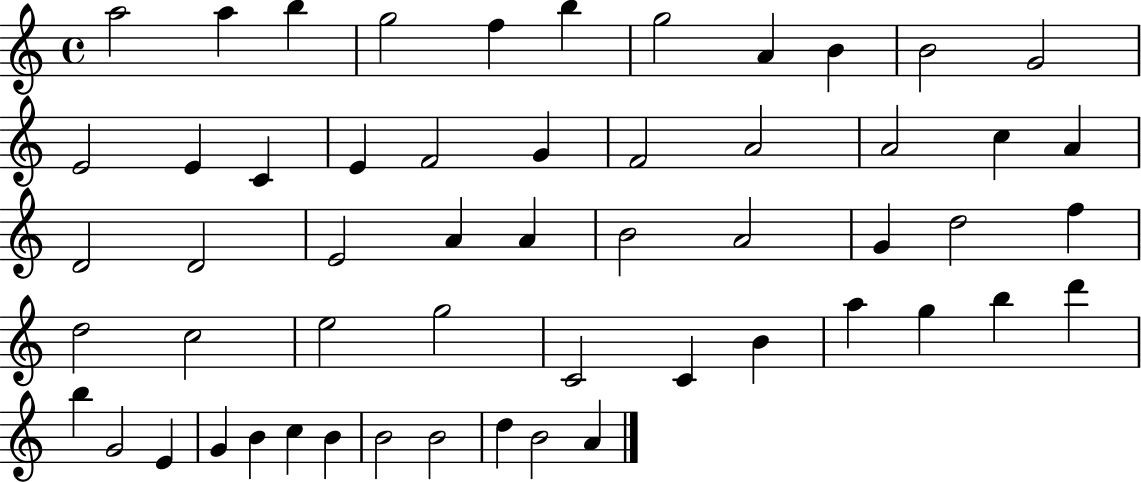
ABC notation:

X:1
T:
M:C
L:1/8
K:C
a4 a2 b2 | g4 f2 b2 | g4 A2 B2 | B4 G4 |
E4 E2 C2 | E2 F4 G2 | F4 A4 | A4 c2 A2 |
D4 D4 | E4 A2 A2 | B4 A4 | G2 d4 f2 |
d4 c4 | e4 g4 | C4 C2 B2 | a2 g2 b2 d'2 |
b2 G4 E2 | G2 B2 c2 B2 | B4 B4 | d2 B4 A2 |]